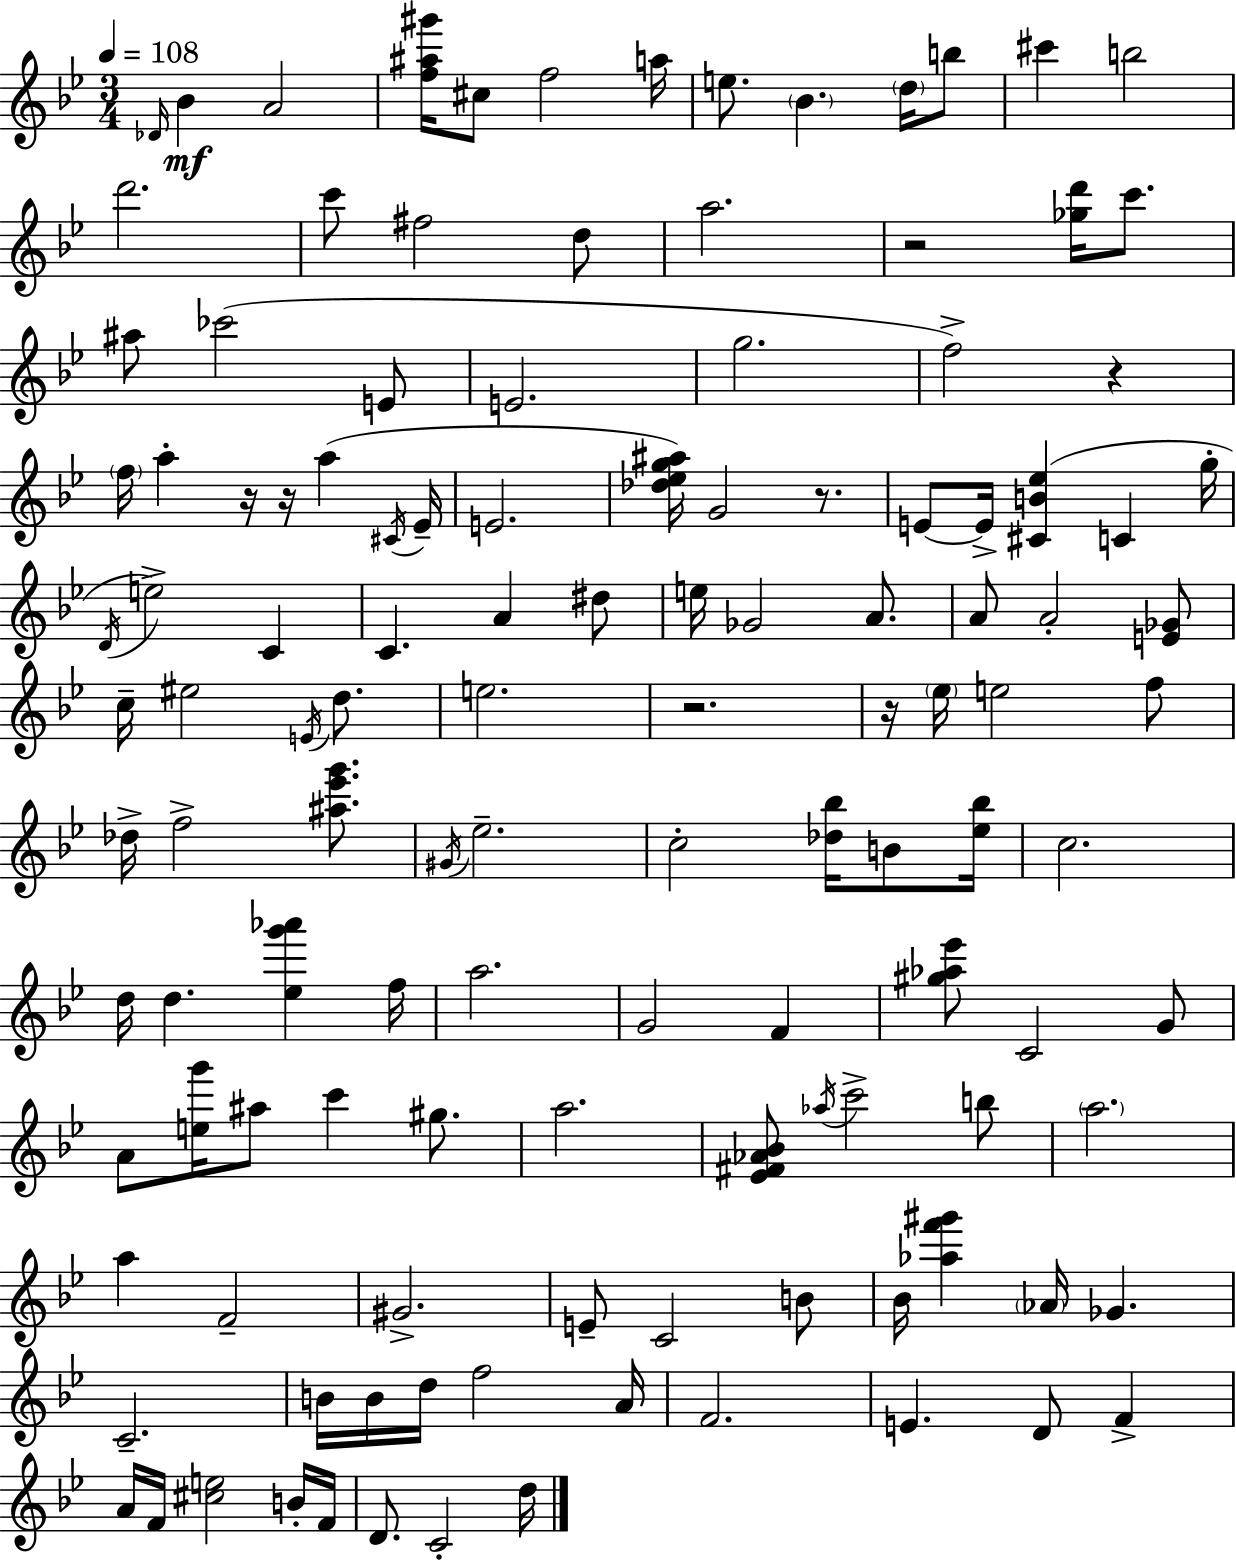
{Db4/s} Bb4/q A4/h [F5,A#5,G#6]/s C#5/e F5/h A5/s E5/e. Bb4/q. D5/s B5/e C#6/q B5/h D6/h. C6/e F#5/h D5/e A5/h. R/h [Gb5,D6]/s C6/e. A#5/e Cb6/h E4/e E4/h. G5/h. F5/h R/q F5/s A5/q R/s R/s A5/q {C#4/s} Eb4/s E4/h. [Db5,Eb5,G5,A#5]/s G4/h R/e. E4/e E4/s [C#4,B4,Eb5]/q C4/q G5/s {D4/s} E5/h C4/q C4/q. A4/q D#5/e E5/s Gb4/h A4/e. A4/e A4/h [E4,Gb4]/e C5/s E#5/h {E4/s} D5/e. E5/h. R/h. R/s Eb5/s E5/h F5/e Db5/s F5/h [A#5,Eb6,G6]/e. {G#4/s} Eb5/h. C5/h [Db5,Bb5]/s B4/e [Eb5,Bb5]/s C5/h. D5/s D5/q. [Eb5,G6,Ab6]/q F5/s A5/h. G4/h F4/q [G#5,Ab5,Eb6]/e C4/h G4/e A4/e [E5,G6]/s A#5/e C6/q G#5/e. A5/h. [Eb4,F#4,Ab4,Bb4]/e {Ab5/s} C6/h B5/e A5/h. A5/q F4/h G#4/h. E4/e C4/h B4/e Bb4/s [Ab5,F6,G#6]/q Ab4/s Gb4/q. C4/h. B4/s B4/s D5/s F5/h A4/s F4/h. E4/q. D4/e F4/q A4/s F4/s [C#5,E5]/h B4/s F4/s D4/e. C4/h D5/s